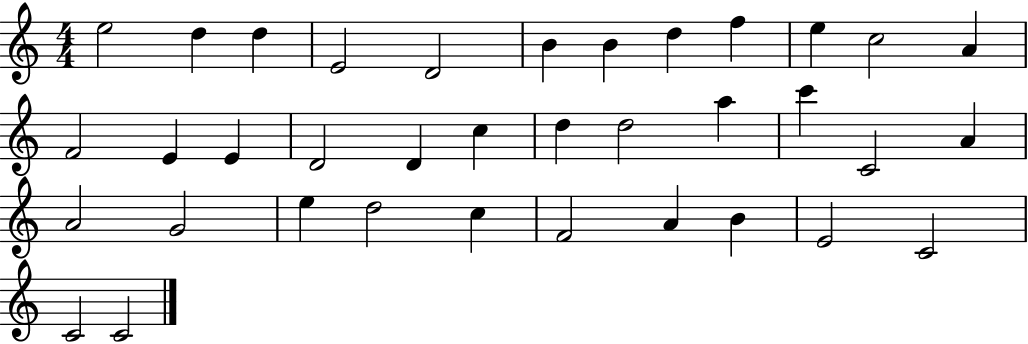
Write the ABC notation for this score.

X:1
T:
M:4/4
L:1/8
K:C
e4 d2 d2 | E4 D4 | B2 B2 d2 f2 | e2 c4 A2 |
F4 E2 E2 | D4 D2 c2 | d2 d4 a2 | c'2 C4 A2 |
A4 G4 | e2 d4 c2 | F4 A2 B2 | E4 C4 |
C4 C4 |]